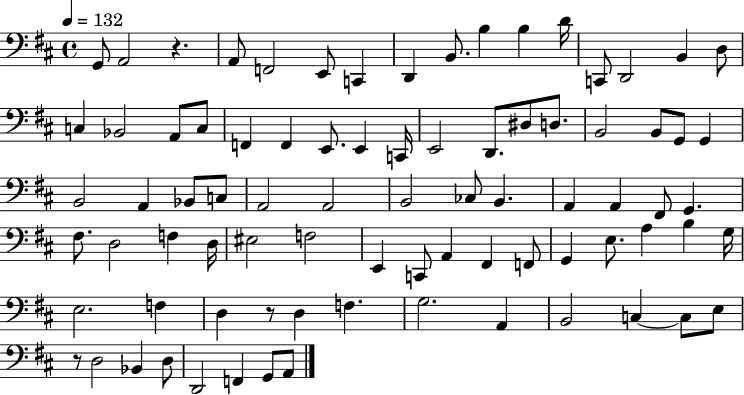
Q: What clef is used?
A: bass